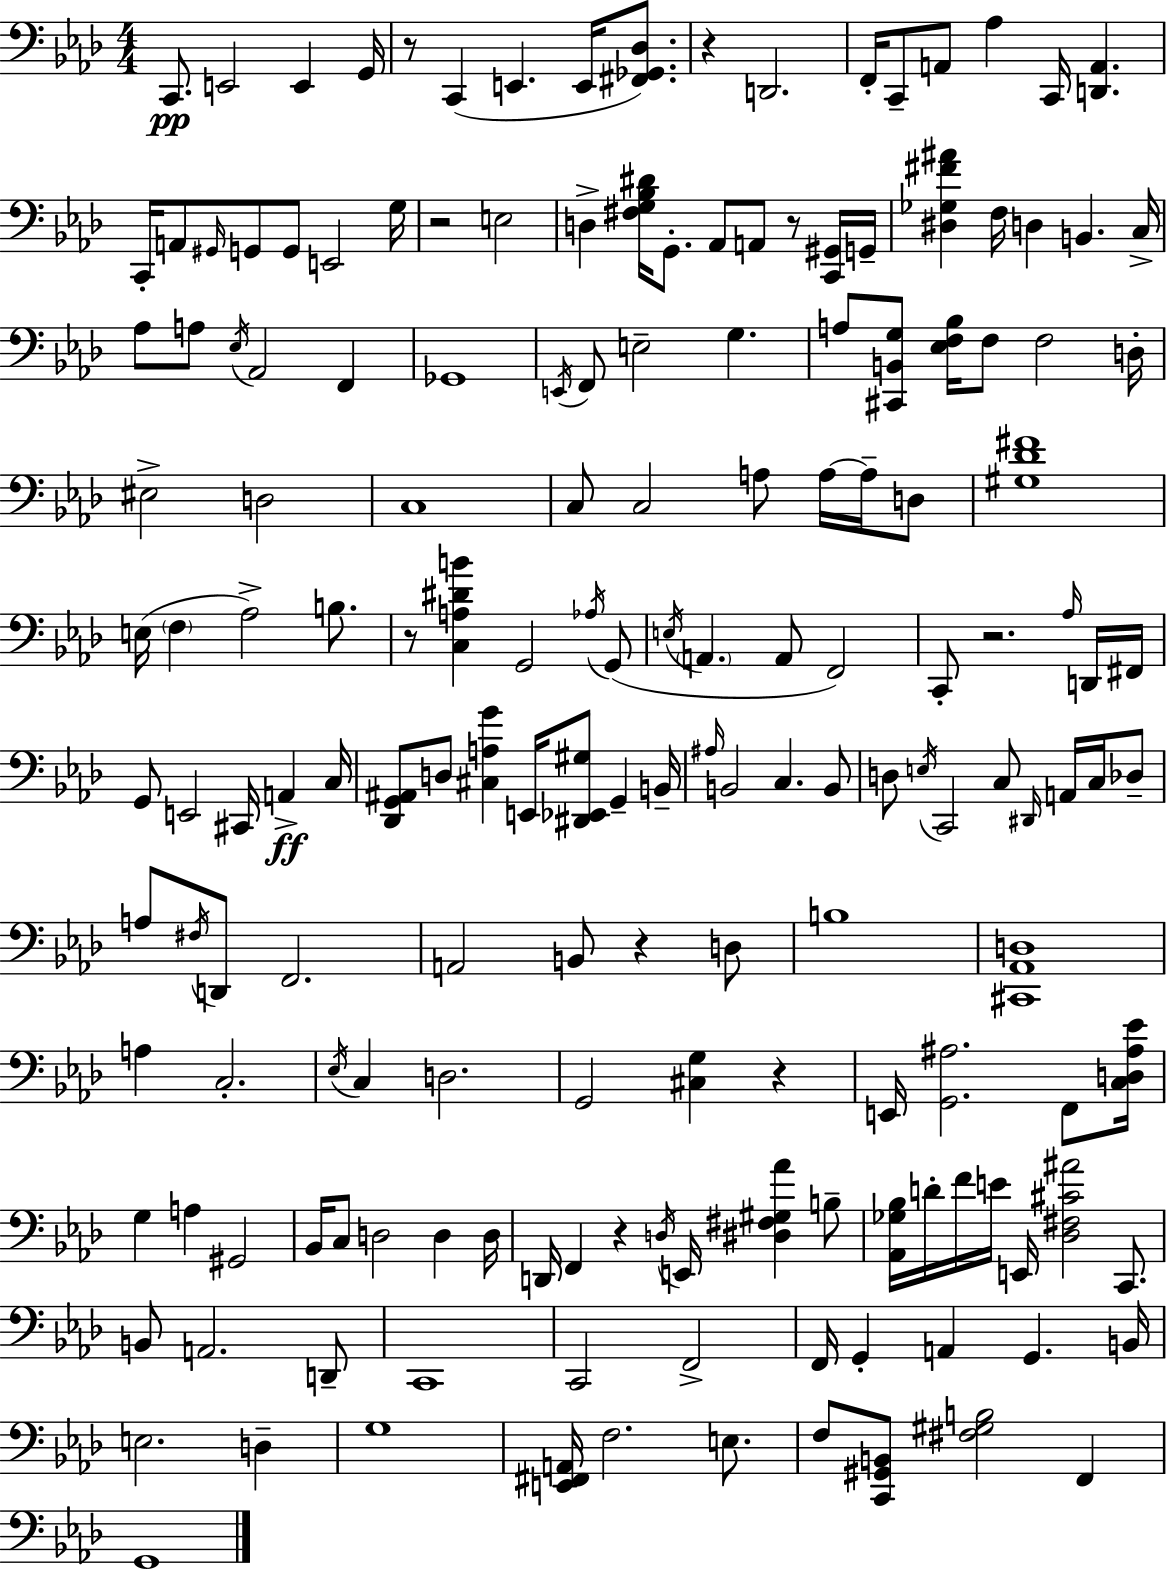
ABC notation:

X:1
T:
M:4/4
L:1/8
K:Ab clef=bass
!pp!C,,3/2 =E,,4 =E,,2 G,,/2 | z (C,,2 =E,,3 =E,,/2 [^F,,_G,,D,]3/2) | z2 =D,,6 | .F,,/2 !tenuto!C,, =A,, _A,2 C,,/2 [=D,,=A,,]3 |
.C,,/2 =A,, {^G,,/2} =G,, =G,, =E,,4 =G,/2 | z4 =E,4 | !accent!=D,2 [^F,G,B,^D]/2 .G,,3/2 A,, =A,, z [C,,^G,,]/2 !tenuto!=G,,/2 | [^D,_G,^F^A]2 =F,/2 =D,2 =B,,3 !accent!C,/2 |
A, =A, {/E,/2} _A,,4 F,,2 | _G,,8 | {/=E,,/2} F,, !tenuto!=E,4 G,3 | =A, [^C,,=B,,G,] [E,F,_B,]/2 F, F,4 .=D,/2 |
!accent!^E,4 =D,4 | C,8 | C, C,4 =A, =A,/2- !tenuto!=A,/2 =D, | [^G,D^F]8 |
(=E,/2 F,2 !accent!A,4) =B,3/2 | z [C,=A,^D=B]2 G,,4 {/_A,/2} (G,, | {/=E,/2} =A,,3 =A,, F,,4) | .C,, z6 {A,/2} =D,,/2 ^F,,/2 |
G,, =E,,4 ^C,,/2 !ff!!accent!=A,,2 =C,/2 | [D,,G,,^A,,] =D, [^C,=A,G]2 =E,,/2 [^D,,_E,,^G,] !tenuto!=G,,2 !tenuto!=B,,/2 | {^A,/2} =B,,4 C,3 =B,, | =D, {/=E,/2} C,,4 C, {^D,,/2} =A,,/2 C,/2 !tenuto!_D, |
=A, {/^F,/2} =D,, =F,,6 | =A,,4 =B,, z2 =D, | =B,8 | [^C,,A,,=D,]8 |
=A,2 .C,6 | {/E,/2} C,2 =D,6 | G,,4 [^C,G,]2 z2 | =E,,/2 [G,,^A,]6 F,, [C,=D,^A,_E]/2 |
G,2 =A,2 ^G,,4 | B,,/2 C, =D,4 =D,2 =D,/2 | =D,,/2 F,,2 z2 {/=D,/2} =E,,/2 [^D,^F,^G,A]2 !tenuto!=B, | [A,,_G,B,]/2 .=D/2 F/2 =E/2 =E,,/2 [_D,^F,^C^A]4 =C,,3/2 |
=B,, =A,,6 !tenuto!=D,, | C,,8 | C,,4 !accent!F,,4 | F,,/2 .G,,2 =A,,2 G,,3 =B,,/2 |
=E,6 !tenuto!=D,2 | G,8 | [=E,,^F,,=A,,]/2 =F,6 =E,3/2 | F, [C,,^G,,=B,,] [^F,^G,=B,]4 =F,,2 |
G,,8 |]